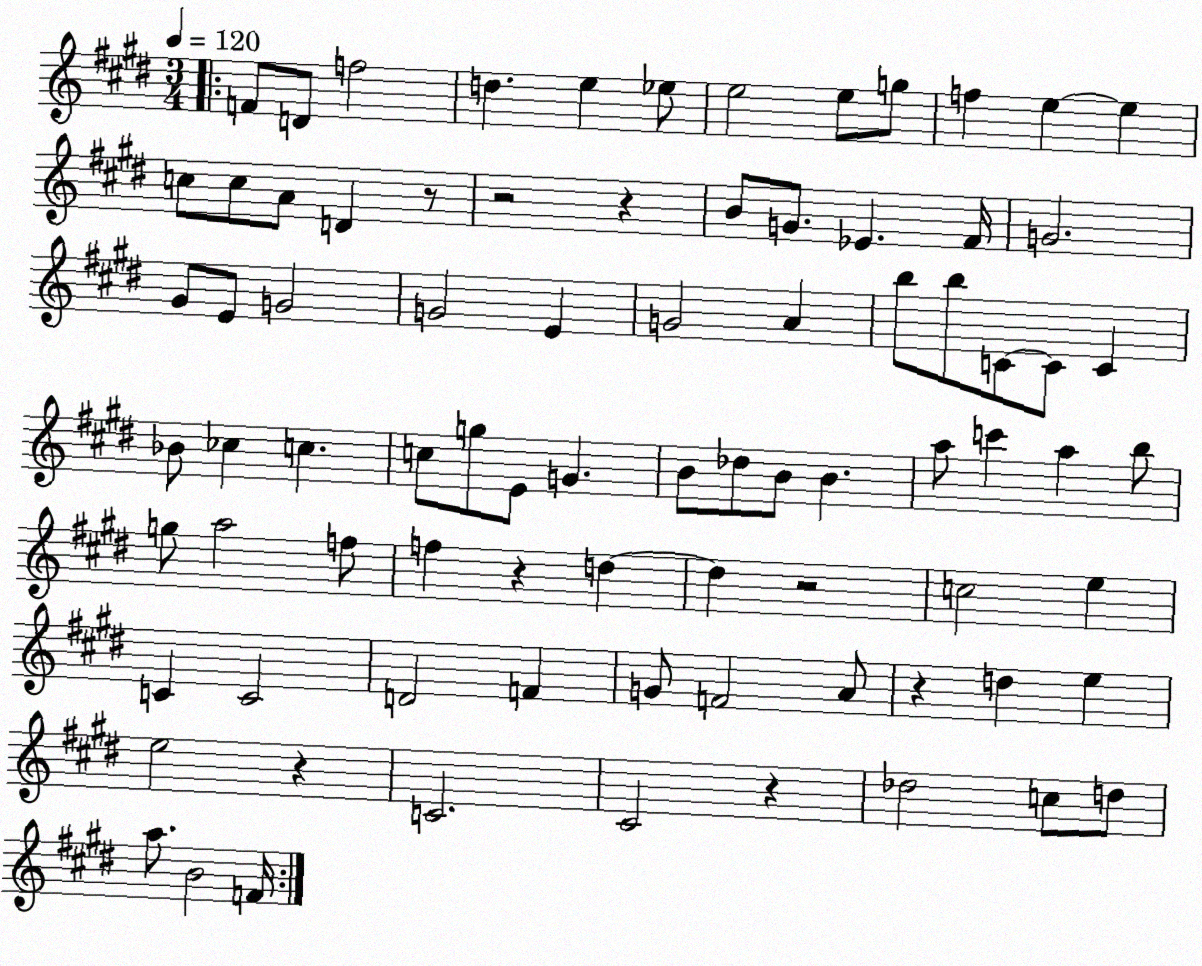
X:1
T:
M:3/4
L:1/8
Q:1/4=120
K:E
|: =F =D =f4 | =d3 e2 _e | e4 e =g | =f2 e2- e2 |
=c =c A =D2 z | z4 z2 | B =G3/2 _E3 F/2 | =G6 |
G E =G4 | =G4 E2 | =G4 A2 | b b =C- =C =C2 |
_B _c2 =c3 | =c =g E =G3 | B _d B B3 | a =c'2 a2 b |
=g a4 =f | =f2 z2 =d2- | =d2 z4 | =c4 e2 |
=C2 =C4 | =D4 =F2 | =G =F4 A | z2 =d2 e2 |
e4 z2 | =C6 | C4 z2 | _d4 =c =d |
a3/2 B4 =F/2 :|